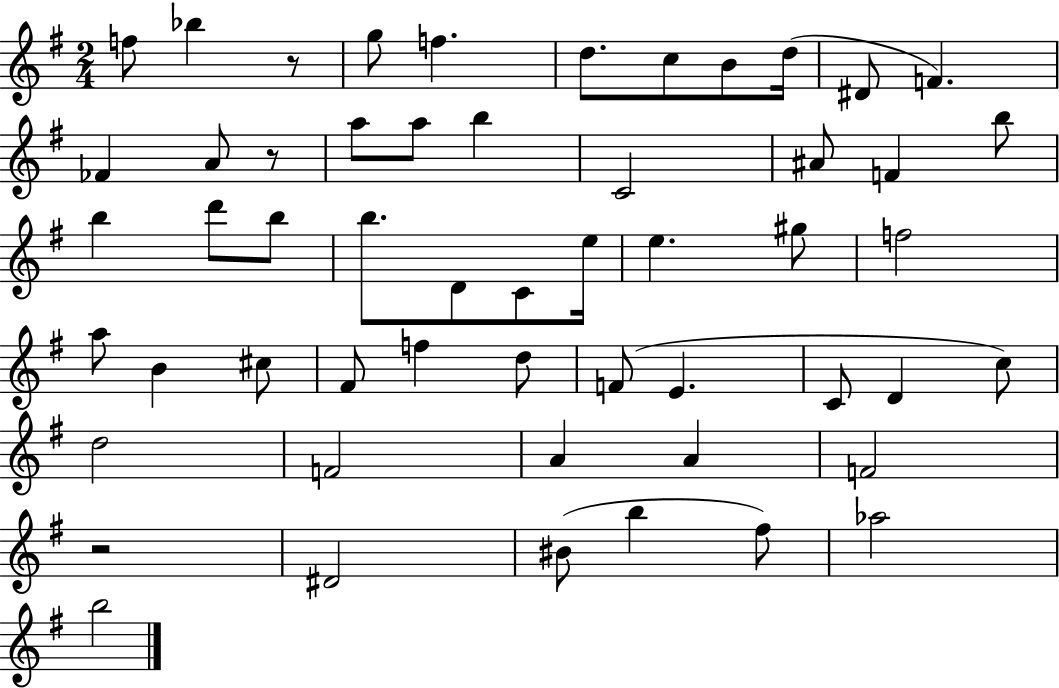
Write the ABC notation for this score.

X:1
T:
M:2/4
L:1/8
K:G
=f _b2 z | g =f3 | d3/2 c B (d/2 | ^D =F3) |
_F2 A z | a a b2 | C4 | ^A =F2 b |
b2 d' b | b3/2 D C e/2 | e3 ^g | =f4 |
a B2 ^c | F =f2 d | (=F E3 | C D2 c) |
d4 | =F4 | A2 A2 | =F4 |
z4 | ^D4 | (^B =b2 f) | _a4 |
b4 |]